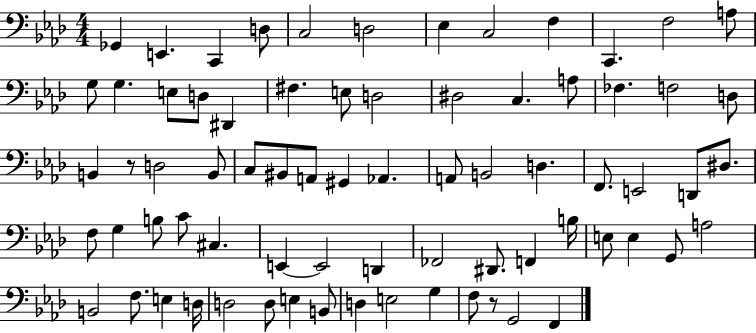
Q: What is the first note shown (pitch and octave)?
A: Gb2